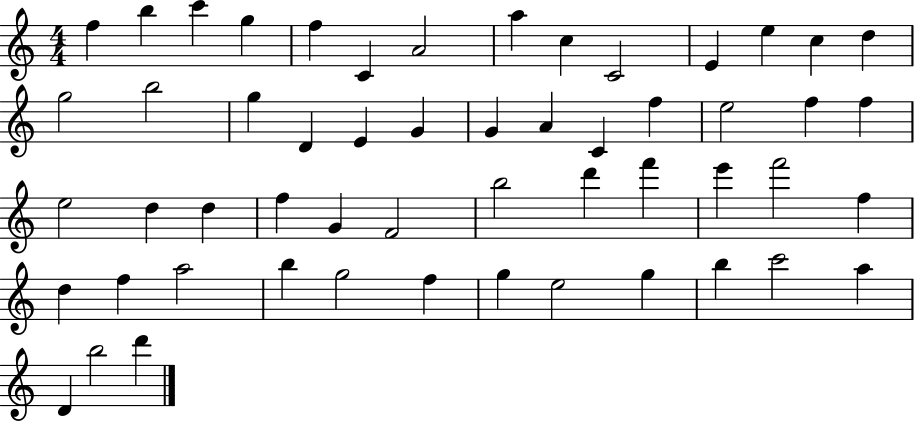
X:1
T:
M:4/4
L:1/8
K:C
f2 b2 c'2 g2 | f2 C2 A4 | a2 c2 C4 | E2 e2 c2 d2 |
g4 b4 | g2 D2 E2 G2 | G2 A2 C2 f2 | e4 f2 f2 |
e4 d2 d2 | f2 G2 F4 | b4 d'2 f'2 | e'2 f'4 f2 |
d2 f2 a4 | b2 g4 f2 | g2 e4 g2 | b2 c'4 a2 |
D2 b4 d'2 |]